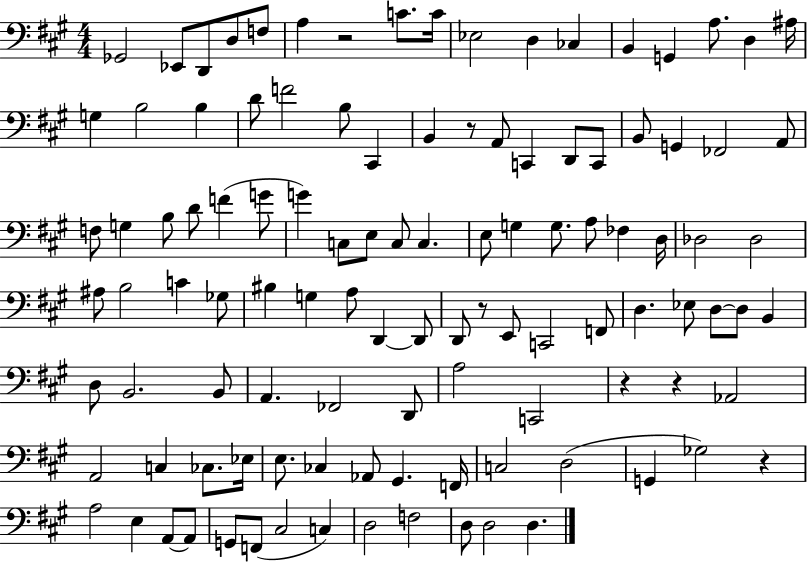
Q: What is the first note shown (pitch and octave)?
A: Gb2